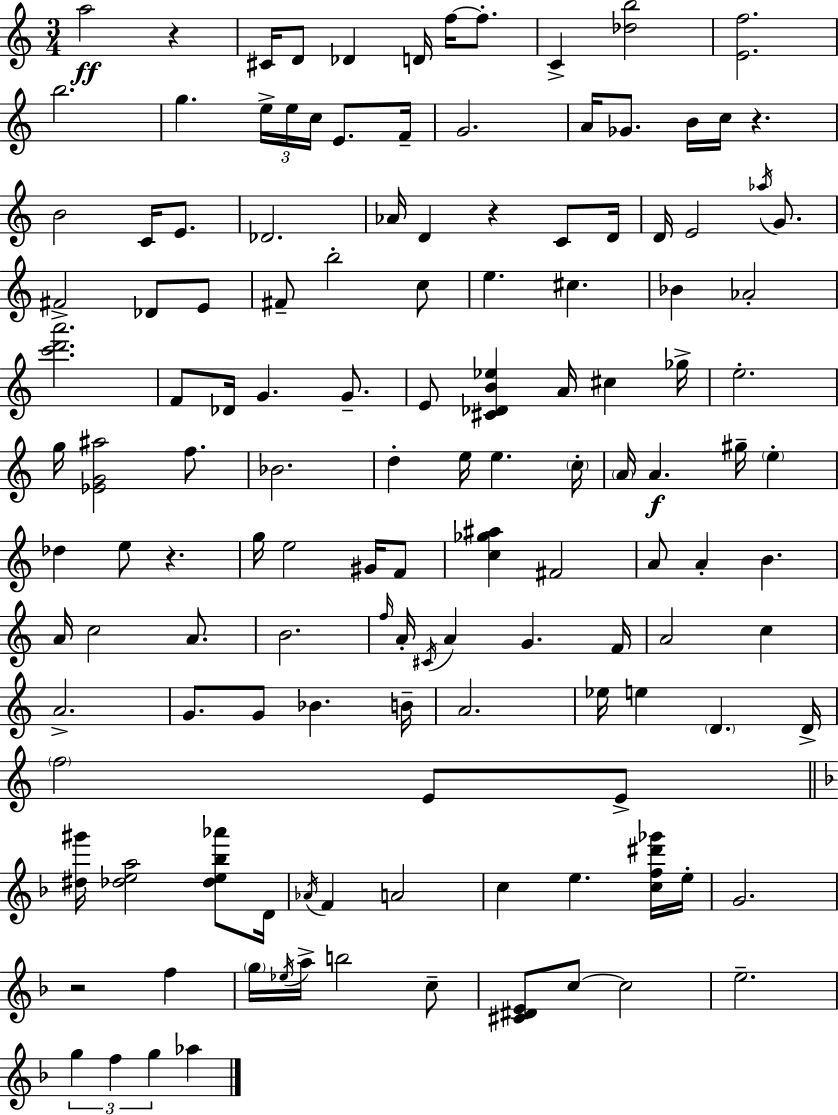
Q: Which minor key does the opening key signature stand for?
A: A minor